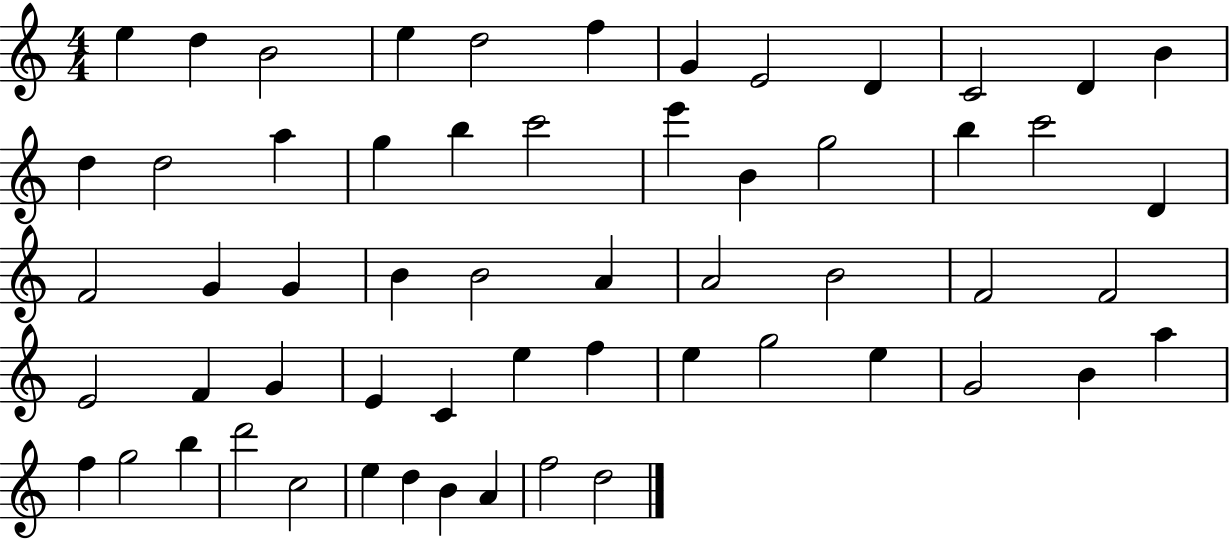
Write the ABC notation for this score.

X:1
T:
M:4/4
L:1/8
K:C
e2 d2 B4 | e2 d4 f2 | G2 E4 D2 | C4 D2 B2 |
d2 d4 a2 | g2 b2 c'4 | e'2 B2 g4 | b2 c'4 D2 |
F4 G2 G2 | B2 B4 A2 | A4 B4 | F4 F4 |
E4 F2 G2 | E2 C2 e2 f2 | e2 g4 e2 | G4 B2 a2 |
f2 g4 b2 | d'4 c4 | e2 d2 B2 A2 | f4 d4 |]